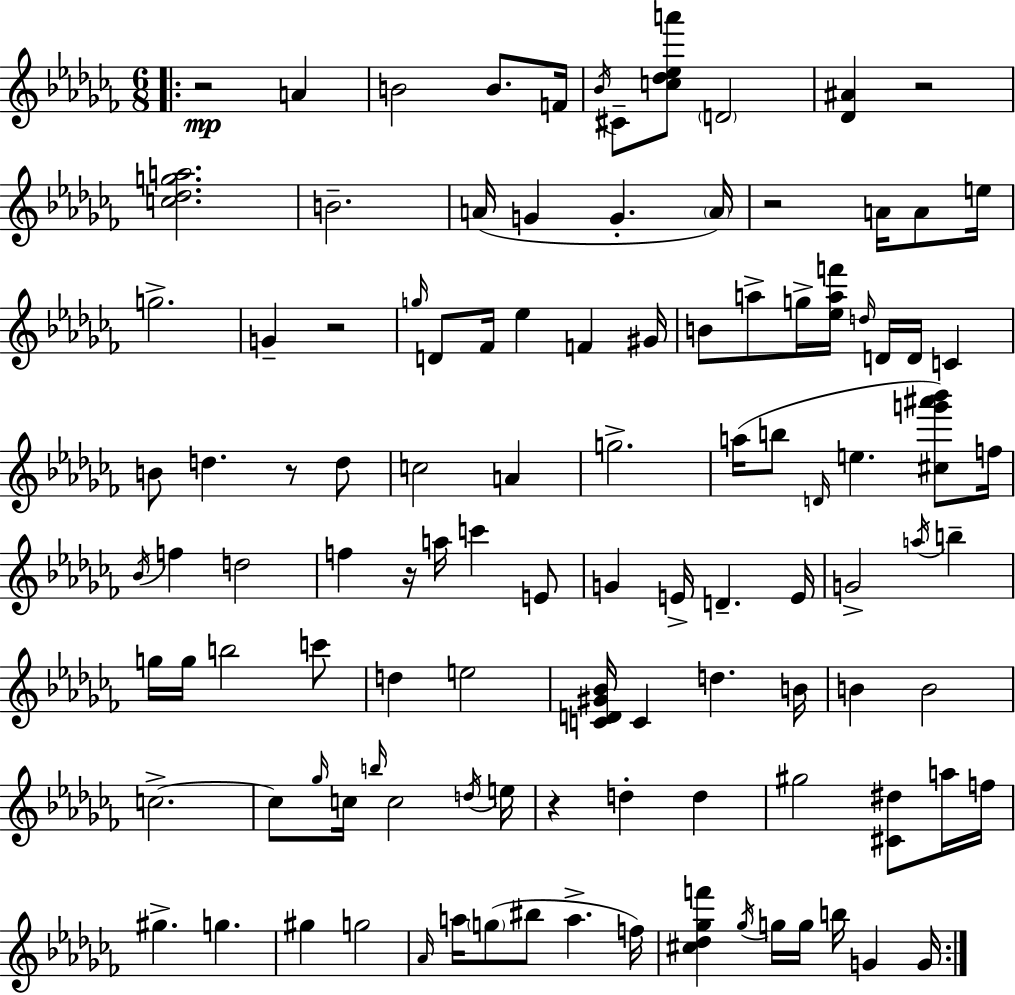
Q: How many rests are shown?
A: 7